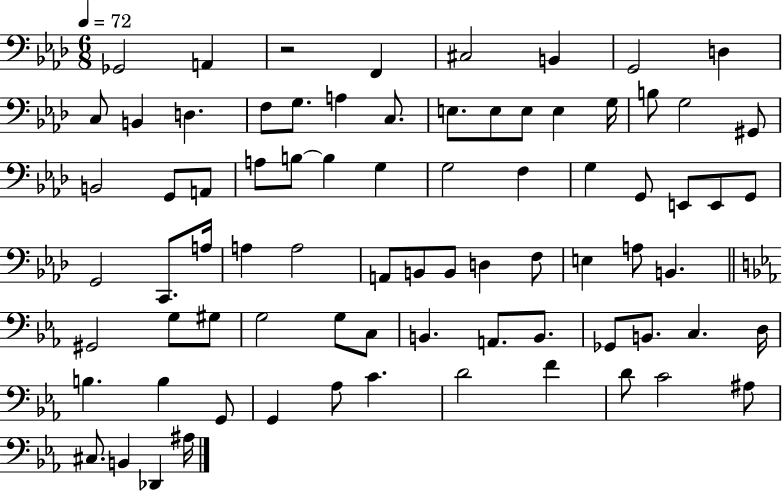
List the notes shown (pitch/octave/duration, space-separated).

Gb2/h A2/q R/h F2/q C#3/h B2/q G2/h D3/q C3/e B2/q D3/q. F3/e G3/e. A3/q C3/e. E3/e. E3/e E3/e E3/q G3/s B3/e G3/h G#2/e B2/h G2/e A2/e A3/e B3/e B3/q G3/q G3/h F3/q G3/q G2/e E2/e E2/e G2/e G2/h C2/e. A3/s A3/q A3/h A2/e B2/e B2/e D3/q F3/e E3/q A3/e B2/q. G#2/h G3/e G#3/e G3/h G3/e C3/e B2/q. A2/e. B2/e. Gb2/e B2/e. C3/q. D3/s B3/q. B3/q G2/e G2/q Ab3/e C4/q. D4/h F4/q D4/e C4/h A#3/e C#3/e. B2/q Db2/q A#3/s